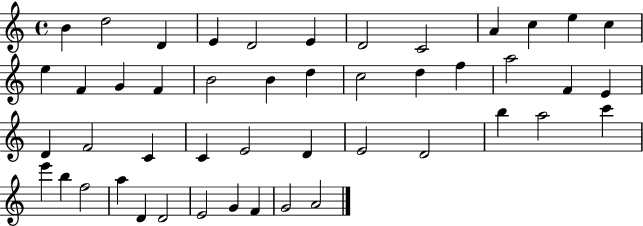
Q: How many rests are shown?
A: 0